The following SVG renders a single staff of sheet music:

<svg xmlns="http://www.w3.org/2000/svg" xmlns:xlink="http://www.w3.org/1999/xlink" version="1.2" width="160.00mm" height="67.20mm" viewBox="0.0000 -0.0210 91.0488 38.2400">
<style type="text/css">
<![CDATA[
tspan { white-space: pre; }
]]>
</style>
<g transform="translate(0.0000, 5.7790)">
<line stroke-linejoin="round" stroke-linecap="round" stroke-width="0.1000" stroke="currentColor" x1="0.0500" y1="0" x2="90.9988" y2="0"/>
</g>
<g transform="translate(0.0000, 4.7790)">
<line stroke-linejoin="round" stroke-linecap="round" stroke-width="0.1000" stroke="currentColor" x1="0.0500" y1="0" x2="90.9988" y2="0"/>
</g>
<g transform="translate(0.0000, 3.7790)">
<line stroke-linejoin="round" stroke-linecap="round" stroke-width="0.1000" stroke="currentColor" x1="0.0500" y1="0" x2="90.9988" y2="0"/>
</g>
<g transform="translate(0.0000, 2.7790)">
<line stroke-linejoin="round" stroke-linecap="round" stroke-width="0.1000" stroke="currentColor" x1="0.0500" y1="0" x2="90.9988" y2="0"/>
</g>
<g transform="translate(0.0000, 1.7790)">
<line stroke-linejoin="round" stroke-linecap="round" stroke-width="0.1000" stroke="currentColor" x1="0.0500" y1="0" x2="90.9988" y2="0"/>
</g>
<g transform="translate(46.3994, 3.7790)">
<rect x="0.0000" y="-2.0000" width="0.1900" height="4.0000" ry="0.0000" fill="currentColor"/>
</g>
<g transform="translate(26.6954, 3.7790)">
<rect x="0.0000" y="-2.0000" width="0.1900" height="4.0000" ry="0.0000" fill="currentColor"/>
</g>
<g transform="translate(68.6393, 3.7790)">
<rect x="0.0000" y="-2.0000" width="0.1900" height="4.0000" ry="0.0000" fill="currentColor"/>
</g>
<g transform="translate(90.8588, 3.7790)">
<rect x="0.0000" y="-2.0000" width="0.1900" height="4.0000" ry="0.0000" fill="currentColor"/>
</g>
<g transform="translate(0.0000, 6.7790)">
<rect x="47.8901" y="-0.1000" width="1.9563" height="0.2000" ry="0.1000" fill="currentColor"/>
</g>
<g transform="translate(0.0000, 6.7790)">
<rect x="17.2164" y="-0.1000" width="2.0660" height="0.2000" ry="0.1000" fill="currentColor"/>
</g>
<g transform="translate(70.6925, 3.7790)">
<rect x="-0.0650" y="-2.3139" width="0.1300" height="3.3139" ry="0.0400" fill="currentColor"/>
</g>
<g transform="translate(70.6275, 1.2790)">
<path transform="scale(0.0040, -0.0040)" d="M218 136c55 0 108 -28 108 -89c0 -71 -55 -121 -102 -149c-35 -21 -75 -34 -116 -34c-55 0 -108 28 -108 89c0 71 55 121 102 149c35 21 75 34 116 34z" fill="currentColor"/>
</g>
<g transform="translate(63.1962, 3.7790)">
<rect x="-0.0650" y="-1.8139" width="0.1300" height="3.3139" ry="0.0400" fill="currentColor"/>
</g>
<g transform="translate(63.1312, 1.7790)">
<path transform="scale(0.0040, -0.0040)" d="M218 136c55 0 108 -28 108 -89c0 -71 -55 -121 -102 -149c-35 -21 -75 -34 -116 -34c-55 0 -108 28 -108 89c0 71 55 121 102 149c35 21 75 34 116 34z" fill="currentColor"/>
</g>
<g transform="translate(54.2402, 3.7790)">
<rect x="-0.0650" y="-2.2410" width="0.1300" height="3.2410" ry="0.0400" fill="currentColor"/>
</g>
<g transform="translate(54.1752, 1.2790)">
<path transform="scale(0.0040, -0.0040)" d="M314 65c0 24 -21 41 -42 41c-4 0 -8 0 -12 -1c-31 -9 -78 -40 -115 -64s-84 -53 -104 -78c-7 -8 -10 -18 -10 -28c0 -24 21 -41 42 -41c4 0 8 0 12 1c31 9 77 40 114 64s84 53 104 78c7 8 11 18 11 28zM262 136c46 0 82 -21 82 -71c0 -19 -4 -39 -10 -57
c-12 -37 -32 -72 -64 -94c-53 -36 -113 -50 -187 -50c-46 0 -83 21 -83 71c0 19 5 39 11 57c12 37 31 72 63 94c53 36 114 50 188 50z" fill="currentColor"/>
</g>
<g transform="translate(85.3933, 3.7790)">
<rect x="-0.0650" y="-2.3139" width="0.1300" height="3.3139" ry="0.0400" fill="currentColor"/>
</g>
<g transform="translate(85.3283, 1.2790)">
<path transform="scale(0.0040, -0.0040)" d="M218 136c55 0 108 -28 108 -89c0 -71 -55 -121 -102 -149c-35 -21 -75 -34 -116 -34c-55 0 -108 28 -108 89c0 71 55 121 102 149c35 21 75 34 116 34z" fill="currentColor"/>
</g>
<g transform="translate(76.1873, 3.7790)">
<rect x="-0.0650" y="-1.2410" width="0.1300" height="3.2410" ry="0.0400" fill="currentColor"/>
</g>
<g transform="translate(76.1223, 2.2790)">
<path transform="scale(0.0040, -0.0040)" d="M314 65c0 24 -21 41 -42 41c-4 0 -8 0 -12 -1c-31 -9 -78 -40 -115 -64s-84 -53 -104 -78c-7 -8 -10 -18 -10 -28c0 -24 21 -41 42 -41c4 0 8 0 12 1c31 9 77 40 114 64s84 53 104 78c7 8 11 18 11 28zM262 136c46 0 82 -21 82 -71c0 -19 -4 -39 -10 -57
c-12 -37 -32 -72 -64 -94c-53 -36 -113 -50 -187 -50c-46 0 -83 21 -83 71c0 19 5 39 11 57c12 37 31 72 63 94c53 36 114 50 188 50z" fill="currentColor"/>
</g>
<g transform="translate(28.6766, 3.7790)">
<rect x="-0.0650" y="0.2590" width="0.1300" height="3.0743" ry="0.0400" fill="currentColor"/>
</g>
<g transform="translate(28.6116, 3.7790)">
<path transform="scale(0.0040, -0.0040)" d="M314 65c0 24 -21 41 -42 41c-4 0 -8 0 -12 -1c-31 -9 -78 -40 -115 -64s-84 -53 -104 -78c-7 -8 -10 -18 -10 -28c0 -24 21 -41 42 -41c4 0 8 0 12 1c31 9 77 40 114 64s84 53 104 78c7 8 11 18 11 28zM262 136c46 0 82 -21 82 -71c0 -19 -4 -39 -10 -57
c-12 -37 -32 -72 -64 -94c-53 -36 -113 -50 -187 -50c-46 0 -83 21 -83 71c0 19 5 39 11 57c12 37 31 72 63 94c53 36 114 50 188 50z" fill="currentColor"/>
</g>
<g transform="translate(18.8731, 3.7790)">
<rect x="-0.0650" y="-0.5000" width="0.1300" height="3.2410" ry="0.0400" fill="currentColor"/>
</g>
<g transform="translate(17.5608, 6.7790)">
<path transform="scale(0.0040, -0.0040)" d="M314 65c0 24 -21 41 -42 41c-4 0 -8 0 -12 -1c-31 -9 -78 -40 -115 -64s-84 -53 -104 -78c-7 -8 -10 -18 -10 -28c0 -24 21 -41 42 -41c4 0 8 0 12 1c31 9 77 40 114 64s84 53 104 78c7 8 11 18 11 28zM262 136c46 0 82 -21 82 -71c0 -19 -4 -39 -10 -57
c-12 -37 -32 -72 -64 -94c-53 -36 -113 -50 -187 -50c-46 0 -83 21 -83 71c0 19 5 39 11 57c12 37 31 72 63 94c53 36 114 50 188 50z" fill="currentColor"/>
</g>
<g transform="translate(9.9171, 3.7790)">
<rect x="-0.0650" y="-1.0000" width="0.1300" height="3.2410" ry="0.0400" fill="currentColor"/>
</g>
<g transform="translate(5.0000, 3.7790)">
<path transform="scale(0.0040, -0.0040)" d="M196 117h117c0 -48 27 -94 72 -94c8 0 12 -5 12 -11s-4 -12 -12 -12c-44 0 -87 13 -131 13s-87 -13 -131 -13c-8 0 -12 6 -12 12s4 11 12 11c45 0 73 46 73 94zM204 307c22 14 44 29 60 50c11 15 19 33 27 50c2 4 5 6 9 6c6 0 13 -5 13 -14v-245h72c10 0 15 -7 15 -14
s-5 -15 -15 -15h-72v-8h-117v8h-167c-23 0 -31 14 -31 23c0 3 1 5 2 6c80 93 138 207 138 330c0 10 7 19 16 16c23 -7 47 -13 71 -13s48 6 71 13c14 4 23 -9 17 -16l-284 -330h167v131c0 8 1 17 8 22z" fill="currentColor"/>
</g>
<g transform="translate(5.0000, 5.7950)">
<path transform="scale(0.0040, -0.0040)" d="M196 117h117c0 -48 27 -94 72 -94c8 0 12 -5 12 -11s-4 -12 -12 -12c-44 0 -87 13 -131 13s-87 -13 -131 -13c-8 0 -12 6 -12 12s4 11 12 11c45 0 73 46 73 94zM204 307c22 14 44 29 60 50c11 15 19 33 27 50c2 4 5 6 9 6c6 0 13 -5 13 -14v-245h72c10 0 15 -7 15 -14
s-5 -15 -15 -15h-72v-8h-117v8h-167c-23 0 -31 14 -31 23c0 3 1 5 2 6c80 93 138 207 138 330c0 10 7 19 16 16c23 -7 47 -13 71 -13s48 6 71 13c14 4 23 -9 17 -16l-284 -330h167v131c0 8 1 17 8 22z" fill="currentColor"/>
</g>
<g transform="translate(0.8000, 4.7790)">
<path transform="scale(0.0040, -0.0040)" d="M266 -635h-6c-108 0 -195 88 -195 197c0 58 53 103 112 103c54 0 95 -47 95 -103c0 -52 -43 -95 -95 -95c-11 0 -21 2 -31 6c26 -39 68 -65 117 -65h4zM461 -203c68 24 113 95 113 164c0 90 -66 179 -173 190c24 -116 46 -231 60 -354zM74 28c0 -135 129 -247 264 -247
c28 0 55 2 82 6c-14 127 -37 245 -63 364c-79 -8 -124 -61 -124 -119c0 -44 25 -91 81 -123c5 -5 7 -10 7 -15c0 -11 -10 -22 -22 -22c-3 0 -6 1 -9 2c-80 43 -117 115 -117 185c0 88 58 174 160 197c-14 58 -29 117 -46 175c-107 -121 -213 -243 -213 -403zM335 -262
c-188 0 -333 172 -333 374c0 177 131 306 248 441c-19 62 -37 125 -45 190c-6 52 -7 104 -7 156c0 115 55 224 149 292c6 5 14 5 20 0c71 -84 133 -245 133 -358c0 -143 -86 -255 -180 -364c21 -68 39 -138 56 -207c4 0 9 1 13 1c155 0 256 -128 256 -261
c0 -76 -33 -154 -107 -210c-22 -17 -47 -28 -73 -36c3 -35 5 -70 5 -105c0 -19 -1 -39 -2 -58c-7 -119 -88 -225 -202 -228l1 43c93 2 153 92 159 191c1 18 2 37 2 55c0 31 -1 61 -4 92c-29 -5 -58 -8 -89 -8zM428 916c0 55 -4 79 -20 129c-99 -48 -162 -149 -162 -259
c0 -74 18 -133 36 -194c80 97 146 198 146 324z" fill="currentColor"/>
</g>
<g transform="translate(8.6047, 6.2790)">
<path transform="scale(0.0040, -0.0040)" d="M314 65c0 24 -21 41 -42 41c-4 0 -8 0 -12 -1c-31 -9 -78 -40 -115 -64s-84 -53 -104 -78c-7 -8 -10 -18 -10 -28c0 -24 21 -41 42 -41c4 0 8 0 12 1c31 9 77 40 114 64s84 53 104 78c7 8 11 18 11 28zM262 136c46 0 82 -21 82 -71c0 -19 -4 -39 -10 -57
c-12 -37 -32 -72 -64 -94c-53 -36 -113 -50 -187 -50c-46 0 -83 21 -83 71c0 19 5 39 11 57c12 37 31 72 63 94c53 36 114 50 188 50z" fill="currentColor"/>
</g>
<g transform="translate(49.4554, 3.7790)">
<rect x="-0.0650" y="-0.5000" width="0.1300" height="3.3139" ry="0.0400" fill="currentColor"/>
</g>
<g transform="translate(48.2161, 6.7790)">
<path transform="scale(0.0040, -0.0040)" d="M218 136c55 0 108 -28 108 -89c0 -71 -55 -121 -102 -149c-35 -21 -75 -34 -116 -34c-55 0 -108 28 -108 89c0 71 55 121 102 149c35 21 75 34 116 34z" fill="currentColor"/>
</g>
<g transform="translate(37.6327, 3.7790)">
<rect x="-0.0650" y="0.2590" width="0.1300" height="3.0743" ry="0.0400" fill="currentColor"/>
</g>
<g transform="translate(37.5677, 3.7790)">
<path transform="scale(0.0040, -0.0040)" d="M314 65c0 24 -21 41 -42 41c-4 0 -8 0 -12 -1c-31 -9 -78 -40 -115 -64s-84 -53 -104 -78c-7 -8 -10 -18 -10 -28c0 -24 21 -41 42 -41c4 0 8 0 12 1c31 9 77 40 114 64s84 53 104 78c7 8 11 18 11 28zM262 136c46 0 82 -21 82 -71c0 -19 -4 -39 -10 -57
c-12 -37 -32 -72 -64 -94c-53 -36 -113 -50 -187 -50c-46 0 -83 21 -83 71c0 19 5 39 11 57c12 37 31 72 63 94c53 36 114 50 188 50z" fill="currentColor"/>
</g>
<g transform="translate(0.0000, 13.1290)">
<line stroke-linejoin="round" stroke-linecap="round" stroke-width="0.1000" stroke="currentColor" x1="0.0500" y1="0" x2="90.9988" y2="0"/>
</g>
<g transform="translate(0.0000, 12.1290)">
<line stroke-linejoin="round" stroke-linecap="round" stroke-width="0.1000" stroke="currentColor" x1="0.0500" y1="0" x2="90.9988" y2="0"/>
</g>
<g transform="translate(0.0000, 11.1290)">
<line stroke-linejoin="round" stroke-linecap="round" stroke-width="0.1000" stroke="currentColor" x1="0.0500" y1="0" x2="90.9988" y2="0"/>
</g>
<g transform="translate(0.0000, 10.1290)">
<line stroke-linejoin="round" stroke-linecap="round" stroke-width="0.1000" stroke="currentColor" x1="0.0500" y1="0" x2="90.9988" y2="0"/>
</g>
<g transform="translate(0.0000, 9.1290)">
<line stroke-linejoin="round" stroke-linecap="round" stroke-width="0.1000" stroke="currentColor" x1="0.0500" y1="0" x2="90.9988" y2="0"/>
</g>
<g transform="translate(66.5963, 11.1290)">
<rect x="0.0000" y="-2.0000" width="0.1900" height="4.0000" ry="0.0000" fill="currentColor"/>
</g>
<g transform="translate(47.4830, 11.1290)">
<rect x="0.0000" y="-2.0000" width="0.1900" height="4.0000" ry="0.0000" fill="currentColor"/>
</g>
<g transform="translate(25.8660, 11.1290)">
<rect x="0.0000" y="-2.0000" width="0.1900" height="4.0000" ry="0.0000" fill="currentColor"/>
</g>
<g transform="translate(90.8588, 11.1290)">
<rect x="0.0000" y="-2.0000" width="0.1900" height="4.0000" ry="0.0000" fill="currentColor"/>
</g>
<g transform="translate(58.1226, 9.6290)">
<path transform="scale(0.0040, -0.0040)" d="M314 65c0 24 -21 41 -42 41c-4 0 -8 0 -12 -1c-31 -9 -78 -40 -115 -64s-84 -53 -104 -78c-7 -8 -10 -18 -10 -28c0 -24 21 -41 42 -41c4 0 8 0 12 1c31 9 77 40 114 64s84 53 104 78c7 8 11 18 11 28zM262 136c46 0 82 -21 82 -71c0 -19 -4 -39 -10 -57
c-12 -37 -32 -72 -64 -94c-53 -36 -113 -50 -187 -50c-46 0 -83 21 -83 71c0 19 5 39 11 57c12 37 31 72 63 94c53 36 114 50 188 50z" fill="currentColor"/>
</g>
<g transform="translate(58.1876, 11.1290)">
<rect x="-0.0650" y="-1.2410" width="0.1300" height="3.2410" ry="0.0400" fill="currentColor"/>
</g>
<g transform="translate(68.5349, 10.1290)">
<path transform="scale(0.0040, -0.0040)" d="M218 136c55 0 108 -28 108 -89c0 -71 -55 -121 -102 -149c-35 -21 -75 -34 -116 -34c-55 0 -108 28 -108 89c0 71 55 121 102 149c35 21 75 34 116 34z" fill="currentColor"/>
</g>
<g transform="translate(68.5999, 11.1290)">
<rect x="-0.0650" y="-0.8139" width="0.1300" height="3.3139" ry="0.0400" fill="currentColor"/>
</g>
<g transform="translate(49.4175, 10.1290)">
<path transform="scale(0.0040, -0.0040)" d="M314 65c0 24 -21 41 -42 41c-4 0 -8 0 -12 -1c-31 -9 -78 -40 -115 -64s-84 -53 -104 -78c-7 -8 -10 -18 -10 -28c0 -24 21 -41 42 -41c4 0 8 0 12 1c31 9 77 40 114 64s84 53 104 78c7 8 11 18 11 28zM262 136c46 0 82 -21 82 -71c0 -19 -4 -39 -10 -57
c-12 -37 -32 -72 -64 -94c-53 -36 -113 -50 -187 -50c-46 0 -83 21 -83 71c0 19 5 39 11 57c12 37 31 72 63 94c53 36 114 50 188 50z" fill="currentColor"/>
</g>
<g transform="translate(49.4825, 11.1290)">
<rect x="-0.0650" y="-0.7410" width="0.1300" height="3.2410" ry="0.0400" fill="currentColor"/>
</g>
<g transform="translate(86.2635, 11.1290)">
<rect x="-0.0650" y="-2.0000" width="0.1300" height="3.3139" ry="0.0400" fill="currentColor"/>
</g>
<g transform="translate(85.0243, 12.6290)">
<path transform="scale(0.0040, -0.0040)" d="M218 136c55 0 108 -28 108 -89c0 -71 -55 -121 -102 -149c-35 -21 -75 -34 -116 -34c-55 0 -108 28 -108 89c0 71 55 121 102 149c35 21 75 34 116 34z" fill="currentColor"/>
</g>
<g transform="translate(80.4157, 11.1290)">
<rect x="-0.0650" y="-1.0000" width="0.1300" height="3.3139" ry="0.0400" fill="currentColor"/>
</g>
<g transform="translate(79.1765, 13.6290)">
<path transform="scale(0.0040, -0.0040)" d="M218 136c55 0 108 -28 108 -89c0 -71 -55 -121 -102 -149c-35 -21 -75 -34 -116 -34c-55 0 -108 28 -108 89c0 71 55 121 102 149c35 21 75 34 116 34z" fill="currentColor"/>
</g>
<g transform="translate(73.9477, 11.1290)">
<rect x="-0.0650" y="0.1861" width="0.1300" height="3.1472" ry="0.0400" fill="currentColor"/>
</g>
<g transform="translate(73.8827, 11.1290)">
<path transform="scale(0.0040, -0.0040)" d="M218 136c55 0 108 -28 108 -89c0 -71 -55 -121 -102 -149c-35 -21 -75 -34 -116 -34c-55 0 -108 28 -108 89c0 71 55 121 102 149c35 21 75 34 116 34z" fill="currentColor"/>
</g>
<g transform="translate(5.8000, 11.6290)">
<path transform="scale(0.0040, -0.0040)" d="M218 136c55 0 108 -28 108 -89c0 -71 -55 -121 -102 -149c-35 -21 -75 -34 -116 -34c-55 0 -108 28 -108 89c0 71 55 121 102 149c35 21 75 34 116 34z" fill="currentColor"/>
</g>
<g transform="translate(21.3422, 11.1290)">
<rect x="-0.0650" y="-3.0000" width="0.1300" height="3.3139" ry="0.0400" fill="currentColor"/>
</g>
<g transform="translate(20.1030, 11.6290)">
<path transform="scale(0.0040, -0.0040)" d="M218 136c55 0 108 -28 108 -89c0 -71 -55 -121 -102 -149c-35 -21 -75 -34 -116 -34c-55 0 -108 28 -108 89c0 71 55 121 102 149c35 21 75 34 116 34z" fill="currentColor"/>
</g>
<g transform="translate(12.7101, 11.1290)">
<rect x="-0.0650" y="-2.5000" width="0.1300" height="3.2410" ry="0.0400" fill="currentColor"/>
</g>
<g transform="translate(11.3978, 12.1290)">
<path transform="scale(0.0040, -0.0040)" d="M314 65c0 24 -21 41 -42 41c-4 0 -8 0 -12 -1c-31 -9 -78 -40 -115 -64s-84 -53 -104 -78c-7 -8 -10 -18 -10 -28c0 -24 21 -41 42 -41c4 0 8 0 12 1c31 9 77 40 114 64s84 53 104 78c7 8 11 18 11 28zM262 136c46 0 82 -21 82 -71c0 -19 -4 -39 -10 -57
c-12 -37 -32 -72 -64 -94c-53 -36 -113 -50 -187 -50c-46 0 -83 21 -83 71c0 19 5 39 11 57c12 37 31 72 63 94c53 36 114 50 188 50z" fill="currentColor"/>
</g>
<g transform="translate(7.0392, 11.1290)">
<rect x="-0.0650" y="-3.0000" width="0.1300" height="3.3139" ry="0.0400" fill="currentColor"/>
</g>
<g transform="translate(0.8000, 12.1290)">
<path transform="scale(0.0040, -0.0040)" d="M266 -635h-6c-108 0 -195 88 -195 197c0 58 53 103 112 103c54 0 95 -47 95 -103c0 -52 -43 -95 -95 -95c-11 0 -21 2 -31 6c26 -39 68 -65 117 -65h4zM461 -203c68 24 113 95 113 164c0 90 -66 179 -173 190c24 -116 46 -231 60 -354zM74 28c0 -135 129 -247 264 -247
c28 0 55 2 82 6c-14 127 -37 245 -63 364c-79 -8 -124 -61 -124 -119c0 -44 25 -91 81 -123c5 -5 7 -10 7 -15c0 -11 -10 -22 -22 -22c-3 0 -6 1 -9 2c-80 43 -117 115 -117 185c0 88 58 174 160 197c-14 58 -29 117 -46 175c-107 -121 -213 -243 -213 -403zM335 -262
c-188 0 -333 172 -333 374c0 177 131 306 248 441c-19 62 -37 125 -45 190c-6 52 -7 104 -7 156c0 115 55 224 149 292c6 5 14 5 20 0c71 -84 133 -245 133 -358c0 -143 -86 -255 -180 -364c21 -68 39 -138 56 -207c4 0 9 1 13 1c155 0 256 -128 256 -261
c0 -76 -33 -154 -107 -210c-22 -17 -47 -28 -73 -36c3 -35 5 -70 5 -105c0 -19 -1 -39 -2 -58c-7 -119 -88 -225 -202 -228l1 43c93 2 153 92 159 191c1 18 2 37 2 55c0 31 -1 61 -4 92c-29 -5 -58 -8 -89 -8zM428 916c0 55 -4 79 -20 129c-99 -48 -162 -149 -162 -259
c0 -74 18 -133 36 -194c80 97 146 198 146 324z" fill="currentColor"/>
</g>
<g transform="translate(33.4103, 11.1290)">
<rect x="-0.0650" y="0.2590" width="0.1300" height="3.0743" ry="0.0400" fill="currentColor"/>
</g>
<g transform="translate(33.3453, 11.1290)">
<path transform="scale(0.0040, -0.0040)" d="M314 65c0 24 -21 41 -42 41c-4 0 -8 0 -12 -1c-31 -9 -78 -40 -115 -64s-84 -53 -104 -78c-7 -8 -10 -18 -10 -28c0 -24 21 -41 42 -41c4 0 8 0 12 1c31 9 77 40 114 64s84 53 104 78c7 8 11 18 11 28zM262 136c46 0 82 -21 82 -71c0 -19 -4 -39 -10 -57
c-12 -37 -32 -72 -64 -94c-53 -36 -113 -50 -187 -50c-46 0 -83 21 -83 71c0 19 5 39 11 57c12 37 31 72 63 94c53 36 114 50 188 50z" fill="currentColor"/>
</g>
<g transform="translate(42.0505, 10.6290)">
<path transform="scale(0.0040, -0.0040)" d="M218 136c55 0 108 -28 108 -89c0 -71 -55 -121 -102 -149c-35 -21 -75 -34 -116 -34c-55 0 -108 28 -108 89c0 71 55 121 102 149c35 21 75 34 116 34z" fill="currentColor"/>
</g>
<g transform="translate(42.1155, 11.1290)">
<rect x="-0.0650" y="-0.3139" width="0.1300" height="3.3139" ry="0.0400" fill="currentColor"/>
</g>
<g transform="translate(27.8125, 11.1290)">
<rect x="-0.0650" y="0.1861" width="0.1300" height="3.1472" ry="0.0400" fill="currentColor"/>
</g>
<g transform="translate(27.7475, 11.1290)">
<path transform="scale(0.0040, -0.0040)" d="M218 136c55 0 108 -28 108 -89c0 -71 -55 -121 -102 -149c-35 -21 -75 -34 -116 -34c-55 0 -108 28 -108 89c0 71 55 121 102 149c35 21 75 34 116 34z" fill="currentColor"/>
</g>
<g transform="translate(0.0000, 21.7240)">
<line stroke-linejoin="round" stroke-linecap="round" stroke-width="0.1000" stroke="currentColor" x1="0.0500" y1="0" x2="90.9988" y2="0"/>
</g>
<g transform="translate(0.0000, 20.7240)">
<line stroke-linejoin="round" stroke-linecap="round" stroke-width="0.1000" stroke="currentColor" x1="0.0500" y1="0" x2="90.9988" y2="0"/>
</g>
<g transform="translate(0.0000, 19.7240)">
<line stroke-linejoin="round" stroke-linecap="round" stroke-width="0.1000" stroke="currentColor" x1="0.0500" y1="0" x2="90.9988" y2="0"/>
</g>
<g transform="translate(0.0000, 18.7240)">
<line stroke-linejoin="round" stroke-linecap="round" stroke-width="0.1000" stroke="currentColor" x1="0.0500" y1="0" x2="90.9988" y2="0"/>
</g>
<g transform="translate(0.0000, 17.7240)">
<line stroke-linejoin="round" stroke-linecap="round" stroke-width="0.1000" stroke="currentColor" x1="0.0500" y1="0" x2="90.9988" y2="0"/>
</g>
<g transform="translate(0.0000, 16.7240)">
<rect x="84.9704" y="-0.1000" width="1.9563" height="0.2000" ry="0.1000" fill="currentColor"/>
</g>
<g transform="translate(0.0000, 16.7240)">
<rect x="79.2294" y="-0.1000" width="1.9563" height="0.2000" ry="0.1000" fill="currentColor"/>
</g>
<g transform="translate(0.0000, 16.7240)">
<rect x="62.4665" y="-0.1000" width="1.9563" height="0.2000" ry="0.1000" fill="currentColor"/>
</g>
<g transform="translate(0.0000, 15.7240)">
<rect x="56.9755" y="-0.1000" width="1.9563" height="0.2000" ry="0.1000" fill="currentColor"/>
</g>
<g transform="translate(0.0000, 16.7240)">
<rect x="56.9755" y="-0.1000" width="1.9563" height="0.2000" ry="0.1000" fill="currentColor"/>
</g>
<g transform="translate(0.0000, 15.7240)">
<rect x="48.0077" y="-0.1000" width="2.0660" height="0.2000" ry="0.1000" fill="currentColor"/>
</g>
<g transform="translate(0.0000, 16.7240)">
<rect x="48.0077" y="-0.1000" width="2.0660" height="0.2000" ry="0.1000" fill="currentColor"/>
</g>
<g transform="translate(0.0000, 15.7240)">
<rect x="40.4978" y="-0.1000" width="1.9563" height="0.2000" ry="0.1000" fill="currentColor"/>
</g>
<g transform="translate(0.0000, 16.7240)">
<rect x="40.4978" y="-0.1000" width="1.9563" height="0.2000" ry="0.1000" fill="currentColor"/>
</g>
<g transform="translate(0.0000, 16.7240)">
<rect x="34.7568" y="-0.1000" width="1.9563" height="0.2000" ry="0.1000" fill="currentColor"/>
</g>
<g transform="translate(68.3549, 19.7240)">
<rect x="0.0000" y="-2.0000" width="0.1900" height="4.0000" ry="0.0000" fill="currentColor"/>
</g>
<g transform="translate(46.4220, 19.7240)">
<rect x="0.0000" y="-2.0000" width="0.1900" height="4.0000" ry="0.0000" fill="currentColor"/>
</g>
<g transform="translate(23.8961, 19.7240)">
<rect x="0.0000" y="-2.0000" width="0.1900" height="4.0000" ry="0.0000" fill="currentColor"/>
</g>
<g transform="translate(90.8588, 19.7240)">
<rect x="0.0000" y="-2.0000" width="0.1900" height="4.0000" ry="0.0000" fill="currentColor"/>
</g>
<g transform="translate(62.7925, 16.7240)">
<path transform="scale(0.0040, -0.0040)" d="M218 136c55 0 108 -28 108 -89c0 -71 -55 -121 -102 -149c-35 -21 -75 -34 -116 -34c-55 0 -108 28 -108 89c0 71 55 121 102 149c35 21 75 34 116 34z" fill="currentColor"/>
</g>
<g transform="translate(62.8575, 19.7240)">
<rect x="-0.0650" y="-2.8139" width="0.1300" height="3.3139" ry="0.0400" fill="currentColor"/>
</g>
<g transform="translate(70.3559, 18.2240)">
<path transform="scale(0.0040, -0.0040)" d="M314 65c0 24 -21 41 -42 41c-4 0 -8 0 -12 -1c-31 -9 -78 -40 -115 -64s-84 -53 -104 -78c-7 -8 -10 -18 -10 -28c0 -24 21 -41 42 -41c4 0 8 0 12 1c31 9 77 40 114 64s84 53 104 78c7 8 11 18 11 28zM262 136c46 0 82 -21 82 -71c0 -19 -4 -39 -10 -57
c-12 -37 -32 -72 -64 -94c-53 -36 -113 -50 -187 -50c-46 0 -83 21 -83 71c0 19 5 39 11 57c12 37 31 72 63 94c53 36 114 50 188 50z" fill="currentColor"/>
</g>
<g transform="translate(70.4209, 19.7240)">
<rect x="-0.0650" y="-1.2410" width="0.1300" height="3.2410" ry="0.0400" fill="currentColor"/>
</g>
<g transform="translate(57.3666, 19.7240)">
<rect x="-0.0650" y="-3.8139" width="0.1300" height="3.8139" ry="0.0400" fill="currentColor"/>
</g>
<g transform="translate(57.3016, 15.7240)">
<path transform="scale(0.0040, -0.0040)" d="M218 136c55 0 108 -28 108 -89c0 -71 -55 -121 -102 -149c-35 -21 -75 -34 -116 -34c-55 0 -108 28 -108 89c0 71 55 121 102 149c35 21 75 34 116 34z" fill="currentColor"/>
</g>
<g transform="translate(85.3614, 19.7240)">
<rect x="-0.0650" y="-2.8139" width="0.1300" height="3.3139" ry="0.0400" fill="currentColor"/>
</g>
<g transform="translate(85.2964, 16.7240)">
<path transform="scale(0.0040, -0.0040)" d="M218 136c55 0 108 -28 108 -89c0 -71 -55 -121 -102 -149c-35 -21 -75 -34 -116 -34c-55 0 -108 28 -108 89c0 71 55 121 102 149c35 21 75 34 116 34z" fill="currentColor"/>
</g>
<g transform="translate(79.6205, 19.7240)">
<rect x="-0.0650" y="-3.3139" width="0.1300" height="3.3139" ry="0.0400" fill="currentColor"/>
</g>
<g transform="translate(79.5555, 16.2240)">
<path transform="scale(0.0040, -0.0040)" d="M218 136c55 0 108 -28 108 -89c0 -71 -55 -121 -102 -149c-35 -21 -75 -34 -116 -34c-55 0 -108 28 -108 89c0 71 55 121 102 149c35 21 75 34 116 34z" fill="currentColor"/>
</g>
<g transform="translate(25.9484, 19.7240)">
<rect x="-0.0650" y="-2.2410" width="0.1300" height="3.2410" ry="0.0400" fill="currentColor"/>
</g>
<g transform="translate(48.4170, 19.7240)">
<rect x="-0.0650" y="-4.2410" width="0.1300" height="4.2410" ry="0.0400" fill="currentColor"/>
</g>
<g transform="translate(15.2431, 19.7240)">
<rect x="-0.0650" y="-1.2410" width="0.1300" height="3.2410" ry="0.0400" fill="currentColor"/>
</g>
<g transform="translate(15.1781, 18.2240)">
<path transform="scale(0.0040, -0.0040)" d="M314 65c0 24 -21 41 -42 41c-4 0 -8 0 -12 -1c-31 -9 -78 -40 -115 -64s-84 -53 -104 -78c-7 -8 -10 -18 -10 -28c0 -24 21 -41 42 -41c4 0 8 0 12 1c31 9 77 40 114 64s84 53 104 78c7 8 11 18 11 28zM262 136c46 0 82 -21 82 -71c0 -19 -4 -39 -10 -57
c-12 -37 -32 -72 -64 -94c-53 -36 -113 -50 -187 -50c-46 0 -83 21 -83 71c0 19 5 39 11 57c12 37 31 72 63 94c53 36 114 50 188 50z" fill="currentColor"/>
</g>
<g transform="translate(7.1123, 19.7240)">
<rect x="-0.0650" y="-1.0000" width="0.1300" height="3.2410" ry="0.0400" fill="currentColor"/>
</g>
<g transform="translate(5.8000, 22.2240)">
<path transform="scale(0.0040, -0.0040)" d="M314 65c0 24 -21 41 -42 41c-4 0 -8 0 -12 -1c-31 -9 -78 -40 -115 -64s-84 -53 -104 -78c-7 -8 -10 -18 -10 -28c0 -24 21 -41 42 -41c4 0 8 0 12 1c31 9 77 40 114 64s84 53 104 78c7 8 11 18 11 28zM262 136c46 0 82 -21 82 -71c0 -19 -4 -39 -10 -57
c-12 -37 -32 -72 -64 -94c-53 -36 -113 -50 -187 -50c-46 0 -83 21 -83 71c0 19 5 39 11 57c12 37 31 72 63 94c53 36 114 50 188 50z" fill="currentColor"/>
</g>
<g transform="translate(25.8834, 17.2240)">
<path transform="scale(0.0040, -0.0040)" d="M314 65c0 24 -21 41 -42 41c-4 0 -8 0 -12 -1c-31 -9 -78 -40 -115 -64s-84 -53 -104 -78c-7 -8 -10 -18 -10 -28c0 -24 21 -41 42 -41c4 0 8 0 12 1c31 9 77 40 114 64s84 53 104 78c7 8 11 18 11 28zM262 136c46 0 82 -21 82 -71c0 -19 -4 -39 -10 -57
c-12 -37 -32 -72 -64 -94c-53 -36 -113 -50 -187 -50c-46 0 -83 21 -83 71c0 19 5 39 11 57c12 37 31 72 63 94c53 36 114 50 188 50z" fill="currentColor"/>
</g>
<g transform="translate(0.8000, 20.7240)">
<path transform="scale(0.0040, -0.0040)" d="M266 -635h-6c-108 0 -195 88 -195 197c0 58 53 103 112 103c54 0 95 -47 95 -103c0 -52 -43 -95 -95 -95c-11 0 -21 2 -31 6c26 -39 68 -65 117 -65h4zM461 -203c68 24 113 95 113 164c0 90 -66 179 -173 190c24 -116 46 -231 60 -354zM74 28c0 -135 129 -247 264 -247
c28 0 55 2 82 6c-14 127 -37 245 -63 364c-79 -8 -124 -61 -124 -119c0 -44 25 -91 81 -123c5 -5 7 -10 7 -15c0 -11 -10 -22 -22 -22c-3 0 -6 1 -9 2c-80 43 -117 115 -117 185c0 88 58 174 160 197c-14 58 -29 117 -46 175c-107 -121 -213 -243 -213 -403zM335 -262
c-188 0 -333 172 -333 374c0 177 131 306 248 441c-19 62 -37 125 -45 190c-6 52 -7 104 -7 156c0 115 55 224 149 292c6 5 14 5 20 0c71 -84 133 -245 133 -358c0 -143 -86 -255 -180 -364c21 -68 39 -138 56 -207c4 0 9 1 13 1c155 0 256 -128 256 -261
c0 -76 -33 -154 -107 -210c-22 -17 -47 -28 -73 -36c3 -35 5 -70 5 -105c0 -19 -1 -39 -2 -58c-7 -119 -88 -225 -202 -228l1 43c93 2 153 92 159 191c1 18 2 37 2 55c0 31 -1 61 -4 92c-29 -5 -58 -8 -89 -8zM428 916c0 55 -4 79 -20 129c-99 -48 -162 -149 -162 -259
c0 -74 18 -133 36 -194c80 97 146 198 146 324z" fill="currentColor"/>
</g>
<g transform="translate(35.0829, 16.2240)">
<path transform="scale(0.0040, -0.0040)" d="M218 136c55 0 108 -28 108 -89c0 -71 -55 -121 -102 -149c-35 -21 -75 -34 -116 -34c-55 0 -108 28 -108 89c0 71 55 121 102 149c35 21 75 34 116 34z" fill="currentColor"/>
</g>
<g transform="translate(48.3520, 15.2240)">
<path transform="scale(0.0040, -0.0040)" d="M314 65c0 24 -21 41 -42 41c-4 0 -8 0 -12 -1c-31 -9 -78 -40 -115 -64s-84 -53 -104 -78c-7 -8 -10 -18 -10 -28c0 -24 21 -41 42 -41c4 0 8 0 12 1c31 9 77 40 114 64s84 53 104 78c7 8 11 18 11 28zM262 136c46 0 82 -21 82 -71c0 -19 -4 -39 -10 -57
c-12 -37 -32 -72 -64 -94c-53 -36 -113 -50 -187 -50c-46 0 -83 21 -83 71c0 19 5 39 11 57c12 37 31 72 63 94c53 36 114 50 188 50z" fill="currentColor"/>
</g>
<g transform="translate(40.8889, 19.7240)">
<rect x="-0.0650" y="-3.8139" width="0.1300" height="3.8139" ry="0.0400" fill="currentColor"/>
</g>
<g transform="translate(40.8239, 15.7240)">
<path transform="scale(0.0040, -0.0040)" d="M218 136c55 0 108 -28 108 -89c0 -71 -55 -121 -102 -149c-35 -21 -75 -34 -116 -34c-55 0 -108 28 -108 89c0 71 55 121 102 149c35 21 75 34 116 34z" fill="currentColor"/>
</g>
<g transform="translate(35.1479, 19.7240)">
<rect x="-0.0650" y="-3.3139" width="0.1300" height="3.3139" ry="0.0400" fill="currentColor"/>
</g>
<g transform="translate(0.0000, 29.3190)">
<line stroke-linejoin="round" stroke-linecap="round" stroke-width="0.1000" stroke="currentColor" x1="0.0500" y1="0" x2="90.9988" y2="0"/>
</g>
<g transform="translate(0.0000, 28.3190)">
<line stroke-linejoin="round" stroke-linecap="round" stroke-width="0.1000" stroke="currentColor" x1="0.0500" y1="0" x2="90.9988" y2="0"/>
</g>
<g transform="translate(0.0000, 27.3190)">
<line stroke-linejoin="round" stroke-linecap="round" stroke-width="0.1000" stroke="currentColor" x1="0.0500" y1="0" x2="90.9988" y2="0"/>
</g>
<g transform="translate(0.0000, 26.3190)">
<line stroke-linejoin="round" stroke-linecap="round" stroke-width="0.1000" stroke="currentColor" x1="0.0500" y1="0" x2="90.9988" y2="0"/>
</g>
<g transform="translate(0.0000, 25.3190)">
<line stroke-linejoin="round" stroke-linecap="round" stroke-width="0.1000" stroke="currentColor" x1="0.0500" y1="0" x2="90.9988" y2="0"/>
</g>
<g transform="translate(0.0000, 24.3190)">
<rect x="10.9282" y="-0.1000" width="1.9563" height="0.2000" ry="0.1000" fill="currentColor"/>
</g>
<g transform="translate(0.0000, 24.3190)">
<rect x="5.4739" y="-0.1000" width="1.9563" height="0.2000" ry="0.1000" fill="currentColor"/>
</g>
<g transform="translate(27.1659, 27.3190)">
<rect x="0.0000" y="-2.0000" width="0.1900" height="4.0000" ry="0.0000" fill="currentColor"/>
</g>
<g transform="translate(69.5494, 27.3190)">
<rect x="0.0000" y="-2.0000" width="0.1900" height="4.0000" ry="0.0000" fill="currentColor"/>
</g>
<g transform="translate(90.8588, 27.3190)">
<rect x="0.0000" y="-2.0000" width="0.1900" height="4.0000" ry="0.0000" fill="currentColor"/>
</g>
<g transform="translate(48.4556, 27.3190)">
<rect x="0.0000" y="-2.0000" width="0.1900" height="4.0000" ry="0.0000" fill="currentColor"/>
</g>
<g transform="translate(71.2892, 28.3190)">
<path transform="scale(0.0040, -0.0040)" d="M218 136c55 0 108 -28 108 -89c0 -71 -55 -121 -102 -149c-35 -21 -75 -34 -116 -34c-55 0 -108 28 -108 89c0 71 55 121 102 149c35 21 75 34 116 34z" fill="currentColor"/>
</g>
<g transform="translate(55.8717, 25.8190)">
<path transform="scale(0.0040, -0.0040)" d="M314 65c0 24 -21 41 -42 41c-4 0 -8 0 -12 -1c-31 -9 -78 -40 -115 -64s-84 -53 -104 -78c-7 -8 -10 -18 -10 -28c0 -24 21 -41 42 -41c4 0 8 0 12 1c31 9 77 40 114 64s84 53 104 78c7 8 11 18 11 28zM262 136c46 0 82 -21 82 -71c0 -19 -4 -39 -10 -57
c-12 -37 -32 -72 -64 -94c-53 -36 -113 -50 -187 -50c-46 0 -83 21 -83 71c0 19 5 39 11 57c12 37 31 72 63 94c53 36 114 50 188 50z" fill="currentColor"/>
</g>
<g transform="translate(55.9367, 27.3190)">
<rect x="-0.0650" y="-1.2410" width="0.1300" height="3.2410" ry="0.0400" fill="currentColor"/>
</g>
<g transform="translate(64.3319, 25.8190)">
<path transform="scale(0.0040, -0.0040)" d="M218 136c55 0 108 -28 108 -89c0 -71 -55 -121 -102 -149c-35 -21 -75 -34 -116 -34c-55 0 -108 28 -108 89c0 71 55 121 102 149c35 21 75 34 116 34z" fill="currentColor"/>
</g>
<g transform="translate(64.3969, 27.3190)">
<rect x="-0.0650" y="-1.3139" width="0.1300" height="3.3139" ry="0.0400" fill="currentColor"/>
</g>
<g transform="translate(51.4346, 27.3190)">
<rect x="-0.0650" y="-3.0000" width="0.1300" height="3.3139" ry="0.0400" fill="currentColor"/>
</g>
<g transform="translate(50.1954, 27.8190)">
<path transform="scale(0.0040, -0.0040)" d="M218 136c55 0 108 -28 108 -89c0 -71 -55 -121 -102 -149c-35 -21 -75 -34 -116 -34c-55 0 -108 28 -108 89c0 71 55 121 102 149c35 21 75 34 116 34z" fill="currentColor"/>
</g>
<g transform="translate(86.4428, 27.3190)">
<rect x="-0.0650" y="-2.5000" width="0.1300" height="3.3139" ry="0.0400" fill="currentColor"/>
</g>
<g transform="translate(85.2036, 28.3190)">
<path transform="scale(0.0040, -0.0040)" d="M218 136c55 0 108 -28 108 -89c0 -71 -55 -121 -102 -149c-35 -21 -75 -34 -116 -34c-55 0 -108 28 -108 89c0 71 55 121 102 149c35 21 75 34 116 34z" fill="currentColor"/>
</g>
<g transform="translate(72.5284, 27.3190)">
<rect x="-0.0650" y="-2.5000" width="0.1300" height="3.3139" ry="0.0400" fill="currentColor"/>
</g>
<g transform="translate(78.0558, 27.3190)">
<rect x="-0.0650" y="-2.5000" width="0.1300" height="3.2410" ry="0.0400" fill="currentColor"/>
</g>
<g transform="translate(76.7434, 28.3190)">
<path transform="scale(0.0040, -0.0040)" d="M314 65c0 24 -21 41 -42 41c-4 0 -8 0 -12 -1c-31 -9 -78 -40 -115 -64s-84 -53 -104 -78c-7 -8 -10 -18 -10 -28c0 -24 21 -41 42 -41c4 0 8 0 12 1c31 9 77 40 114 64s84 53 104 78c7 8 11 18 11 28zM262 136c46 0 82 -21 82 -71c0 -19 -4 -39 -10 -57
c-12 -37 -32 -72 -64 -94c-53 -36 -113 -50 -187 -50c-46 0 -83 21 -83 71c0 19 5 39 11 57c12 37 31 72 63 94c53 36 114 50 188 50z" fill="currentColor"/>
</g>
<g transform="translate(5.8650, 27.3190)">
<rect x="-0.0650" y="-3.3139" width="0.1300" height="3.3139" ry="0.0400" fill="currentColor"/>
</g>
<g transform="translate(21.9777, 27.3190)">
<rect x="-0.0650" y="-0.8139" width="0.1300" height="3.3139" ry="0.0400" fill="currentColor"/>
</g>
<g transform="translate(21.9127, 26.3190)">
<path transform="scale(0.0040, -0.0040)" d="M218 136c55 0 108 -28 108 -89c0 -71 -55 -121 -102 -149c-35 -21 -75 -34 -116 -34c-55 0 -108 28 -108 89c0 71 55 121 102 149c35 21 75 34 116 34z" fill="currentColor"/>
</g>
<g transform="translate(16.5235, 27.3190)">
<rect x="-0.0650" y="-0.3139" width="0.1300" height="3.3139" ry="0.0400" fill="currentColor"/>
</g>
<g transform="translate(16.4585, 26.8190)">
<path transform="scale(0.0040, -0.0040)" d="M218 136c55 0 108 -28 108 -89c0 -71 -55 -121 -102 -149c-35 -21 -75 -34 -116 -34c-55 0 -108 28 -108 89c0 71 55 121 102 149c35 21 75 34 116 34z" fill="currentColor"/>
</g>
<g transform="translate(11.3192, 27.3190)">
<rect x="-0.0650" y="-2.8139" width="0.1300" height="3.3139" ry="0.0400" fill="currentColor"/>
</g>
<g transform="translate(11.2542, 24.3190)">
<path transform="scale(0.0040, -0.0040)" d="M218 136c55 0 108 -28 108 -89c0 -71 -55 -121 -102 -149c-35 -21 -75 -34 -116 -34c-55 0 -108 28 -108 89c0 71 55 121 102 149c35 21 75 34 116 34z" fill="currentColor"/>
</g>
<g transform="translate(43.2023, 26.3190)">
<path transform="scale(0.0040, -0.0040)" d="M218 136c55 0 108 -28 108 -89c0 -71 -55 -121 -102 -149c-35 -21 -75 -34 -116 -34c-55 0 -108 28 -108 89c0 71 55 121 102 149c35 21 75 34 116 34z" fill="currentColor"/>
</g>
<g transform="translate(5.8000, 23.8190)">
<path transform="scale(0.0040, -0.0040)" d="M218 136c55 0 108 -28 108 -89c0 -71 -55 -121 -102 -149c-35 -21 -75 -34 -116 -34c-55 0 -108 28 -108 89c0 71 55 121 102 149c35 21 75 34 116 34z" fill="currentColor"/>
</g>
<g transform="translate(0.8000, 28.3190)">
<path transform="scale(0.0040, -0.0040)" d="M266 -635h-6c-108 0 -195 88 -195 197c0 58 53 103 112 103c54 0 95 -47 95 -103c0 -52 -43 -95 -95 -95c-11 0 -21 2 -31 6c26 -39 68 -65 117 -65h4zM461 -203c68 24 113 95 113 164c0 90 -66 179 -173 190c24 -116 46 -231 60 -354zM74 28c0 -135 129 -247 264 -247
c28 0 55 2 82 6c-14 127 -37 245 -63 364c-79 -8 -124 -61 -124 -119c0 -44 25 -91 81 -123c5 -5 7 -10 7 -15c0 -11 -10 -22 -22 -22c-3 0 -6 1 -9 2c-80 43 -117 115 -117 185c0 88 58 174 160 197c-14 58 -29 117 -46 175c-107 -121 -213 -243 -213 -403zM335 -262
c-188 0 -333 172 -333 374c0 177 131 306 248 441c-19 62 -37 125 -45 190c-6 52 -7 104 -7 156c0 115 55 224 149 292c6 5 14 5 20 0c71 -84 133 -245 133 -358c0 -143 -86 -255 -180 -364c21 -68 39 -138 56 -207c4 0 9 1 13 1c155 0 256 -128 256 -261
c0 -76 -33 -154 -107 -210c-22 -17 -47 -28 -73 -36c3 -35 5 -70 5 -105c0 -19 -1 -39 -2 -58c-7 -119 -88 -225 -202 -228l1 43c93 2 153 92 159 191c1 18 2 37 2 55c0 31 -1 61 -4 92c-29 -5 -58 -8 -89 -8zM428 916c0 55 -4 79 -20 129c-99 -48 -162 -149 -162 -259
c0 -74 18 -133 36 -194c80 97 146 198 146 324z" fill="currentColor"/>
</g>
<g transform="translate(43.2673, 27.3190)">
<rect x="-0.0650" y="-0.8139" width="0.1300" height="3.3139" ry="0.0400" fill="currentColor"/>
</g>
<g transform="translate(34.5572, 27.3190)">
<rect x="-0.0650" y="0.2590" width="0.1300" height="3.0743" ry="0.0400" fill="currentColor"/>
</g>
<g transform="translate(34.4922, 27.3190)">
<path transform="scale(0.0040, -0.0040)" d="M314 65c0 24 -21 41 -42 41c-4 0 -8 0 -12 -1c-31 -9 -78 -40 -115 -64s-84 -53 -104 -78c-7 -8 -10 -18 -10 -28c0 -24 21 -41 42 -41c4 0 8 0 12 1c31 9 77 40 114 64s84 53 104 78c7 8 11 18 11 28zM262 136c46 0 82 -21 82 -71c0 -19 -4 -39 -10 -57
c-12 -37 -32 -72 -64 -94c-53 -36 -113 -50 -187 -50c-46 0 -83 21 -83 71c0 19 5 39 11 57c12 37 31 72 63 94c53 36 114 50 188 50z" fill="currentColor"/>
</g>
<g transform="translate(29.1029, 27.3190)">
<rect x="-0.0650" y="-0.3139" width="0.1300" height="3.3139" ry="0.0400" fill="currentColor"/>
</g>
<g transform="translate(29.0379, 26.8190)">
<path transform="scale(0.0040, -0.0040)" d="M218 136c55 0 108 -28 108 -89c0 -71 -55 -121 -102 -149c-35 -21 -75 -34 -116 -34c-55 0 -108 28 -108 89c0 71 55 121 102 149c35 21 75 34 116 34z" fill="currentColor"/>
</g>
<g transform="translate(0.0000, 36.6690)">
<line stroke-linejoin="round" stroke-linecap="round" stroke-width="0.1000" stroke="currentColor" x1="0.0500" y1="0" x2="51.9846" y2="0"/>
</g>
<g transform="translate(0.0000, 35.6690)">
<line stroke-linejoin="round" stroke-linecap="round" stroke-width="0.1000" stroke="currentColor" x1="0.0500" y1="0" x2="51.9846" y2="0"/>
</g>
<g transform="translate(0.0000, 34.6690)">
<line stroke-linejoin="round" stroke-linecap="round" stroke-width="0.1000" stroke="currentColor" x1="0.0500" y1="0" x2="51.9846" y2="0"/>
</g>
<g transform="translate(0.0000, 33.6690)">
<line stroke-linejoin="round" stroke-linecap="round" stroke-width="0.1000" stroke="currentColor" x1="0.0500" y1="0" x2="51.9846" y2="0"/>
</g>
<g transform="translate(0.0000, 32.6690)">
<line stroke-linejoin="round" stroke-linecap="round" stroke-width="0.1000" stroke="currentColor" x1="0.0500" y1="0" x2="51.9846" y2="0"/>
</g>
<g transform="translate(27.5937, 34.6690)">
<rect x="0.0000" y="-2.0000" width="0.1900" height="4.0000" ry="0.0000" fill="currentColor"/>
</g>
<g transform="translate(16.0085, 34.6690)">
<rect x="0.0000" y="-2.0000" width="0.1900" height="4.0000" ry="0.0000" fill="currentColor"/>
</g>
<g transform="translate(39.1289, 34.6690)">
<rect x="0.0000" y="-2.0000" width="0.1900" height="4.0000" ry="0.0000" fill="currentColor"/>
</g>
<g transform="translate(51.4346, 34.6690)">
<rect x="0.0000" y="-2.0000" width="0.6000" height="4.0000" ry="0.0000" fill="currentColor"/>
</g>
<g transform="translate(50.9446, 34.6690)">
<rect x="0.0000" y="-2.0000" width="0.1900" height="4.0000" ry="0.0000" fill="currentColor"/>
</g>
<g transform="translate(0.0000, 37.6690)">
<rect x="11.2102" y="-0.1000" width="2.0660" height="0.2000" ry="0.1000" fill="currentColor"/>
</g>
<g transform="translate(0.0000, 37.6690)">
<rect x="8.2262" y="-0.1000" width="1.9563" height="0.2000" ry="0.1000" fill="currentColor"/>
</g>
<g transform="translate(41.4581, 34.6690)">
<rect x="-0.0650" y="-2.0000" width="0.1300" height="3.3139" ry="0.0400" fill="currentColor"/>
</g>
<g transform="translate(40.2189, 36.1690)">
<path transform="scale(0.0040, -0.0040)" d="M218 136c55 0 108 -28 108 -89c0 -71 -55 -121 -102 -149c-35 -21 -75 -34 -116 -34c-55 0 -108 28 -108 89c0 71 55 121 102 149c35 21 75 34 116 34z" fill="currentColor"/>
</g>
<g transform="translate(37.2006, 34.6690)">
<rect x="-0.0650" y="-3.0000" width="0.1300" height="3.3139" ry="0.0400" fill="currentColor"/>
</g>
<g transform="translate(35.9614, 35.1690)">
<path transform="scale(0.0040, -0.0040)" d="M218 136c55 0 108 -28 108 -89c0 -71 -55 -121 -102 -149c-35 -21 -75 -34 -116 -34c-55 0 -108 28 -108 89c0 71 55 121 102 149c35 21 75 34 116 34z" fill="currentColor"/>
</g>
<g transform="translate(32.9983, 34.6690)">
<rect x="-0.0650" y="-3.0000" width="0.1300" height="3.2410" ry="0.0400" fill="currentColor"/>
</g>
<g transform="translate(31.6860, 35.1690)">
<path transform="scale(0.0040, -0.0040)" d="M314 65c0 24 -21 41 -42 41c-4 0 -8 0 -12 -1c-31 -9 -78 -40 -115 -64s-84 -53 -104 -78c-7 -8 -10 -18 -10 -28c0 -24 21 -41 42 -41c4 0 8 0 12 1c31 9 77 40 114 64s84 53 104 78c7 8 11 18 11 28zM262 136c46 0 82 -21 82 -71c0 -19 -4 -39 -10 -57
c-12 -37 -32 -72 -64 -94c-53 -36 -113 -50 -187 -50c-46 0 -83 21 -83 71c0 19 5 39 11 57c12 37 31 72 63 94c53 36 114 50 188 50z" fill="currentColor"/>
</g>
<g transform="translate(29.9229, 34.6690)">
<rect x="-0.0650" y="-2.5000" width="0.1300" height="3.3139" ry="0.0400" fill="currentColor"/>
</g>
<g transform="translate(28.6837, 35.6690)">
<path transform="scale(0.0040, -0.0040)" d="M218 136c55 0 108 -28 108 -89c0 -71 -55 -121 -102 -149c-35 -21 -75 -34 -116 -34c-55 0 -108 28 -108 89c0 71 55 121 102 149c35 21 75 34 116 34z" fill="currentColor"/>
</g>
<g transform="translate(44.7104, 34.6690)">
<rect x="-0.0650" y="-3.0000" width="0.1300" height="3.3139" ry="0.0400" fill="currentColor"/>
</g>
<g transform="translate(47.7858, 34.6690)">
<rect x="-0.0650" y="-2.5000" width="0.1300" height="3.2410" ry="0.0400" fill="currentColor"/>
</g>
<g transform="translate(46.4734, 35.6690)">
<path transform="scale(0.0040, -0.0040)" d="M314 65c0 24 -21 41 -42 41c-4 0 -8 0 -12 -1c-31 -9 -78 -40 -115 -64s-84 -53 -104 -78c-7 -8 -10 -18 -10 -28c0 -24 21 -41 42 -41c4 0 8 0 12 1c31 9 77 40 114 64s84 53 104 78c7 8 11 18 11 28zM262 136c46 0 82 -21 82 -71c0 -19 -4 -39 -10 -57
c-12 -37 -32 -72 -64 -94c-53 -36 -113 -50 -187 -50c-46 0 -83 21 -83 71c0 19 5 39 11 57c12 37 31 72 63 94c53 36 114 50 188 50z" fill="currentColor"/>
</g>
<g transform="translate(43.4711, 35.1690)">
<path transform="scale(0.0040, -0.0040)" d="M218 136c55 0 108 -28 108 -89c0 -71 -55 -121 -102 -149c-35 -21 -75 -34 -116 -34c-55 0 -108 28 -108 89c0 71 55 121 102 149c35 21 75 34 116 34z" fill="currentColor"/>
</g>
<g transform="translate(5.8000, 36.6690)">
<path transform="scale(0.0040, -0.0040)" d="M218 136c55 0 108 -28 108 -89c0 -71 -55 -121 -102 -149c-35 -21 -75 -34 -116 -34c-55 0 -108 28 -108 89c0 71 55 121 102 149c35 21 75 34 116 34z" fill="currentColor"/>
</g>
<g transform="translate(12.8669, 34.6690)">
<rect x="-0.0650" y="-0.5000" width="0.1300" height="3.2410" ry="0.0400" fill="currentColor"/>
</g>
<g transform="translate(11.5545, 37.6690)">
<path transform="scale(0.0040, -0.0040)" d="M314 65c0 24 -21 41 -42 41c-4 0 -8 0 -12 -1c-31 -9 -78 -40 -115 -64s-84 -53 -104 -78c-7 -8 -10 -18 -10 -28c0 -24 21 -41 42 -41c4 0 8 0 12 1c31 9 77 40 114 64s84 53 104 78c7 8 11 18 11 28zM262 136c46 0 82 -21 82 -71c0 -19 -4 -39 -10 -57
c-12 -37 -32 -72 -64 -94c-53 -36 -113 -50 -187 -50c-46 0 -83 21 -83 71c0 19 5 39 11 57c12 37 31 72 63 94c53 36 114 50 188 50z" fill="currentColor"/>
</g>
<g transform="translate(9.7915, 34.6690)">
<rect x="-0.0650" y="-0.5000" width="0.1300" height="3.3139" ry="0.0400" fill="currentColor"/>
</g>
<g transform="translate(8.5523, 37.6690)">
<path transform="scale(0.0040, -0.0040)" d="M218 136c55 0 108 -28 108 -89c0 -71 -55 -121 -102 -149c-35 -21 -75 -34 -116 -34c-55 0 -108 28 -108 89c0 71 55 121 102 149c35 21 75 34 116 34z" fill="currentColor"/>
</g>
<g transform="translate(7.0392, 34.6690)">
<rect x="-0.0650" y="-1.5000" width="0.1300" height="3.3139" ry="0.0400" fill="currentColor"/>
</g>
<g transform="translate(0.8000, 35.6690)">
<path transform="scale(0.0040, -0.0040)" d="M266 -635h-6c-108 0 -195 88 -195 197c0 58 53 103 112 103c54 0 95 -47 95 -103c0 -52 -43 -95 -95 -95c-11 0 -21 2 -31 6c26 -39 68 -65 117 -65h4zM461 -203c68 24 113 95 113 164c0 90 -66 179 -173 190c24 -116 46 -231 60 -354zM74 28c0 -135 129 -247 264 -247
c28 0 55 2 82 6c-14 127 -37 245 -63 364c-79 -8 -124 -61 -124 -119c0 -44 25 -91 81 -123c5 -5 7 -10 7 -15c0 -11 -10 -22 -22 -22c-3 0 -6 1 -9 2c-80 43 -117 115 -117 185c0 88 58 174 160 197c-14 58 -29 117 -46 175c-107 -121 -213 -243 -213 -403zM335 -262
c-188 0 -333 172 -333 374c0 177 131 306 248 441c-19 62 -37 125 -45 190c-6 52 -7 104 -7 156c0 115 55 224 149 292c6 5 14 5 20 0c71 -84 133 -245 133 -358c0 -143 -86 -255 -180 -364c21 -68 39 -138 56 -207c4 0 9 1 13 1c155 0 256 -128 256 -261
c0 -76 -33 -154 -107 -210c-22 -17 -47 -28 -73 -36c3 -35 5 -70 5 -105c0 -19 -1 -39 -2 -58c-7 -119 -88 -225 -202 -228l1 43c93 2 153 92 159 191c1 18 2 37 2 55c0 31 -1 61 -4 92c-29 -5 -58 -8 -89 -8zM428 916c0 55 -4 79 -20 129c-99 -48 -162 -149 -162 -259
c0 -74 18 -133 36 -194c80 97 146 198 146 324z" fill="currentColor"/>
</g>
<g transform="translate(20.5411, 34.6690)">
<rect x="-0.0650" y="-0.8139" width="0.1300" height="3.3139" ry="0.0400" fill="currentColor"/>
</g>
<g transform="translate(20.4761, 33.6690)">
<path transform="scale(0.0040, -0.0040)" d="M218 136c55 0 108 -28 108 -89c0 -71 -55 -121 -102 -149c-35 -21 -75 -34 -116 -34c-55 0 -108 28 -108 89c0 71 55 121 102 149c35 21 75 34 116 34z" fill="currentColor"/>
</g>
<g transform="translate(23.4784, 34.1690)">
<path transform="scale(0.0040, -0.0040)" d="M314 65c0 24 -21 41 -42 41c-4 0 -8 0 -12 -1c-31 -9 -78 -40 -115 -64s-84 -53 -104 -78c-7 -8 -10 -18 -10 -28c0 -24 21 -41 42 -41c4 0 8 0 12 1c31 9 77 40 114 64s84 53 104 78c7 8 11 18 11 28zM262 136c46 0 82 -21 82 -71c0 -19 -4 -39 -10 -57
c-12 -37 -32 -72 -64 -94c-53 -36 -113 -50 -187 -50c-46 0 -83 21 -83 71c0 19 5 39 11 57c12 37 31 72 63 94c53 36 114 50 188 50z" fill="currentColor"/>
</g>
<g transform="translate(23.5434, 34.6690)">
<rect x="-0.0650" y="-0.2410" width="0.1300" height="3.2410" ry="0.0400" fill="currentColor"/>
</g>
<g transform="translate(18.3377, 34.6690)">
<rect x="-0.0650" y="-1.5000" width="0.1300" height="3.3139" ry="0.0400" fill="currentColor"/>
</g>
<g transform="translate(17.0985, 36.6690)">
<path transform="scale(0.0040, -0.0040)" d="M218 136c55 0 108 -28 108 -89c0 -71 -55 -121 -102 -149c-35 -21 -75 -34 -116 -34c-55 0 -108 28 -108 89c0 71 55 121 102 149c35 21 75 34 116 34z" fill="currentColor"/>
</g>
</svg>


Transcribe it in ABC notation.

X:1
T:
M:4/4
L:1/8
K:C
D4 C4 | B4 B4 | C2 g4 f2 | g2 e4 g2 |
A2 G4 A2 | B2 B4 c2 | d4 e4 | d2 B2 D2 F2 |
D4 e4 | g4 b2 c'2 | d'4 c'2 a2 | e4 b2 a2 |
b2 a2 c2 d2 | c2 B4 d2 | A2 e4 e2 | G2 G4 G2 |
E2 C2 C4 | E2 d2 c4 | G2 A4 A2 | F2 A2 G4 |]